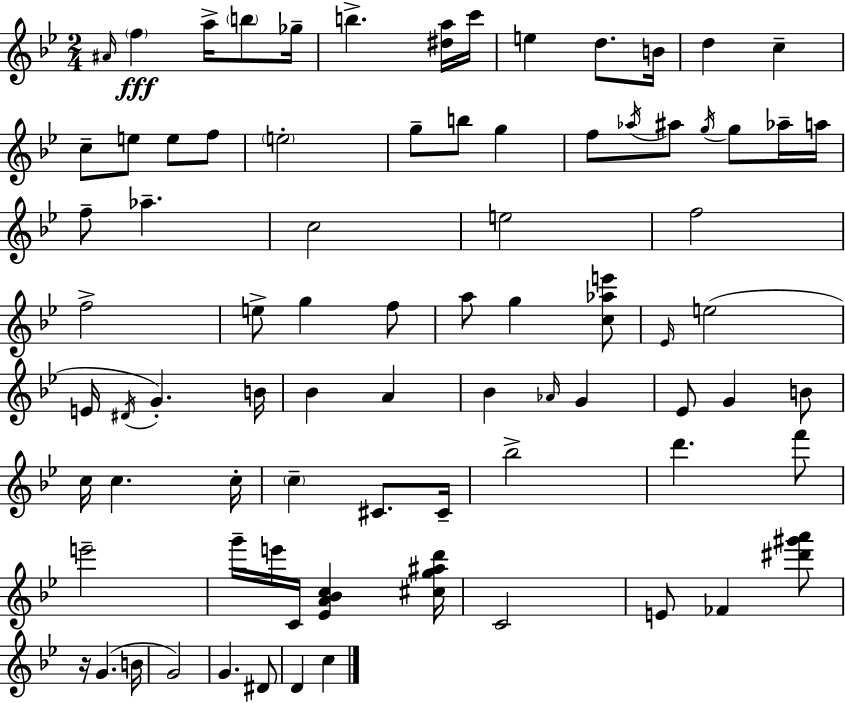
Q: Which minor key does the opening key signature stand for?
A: G minor